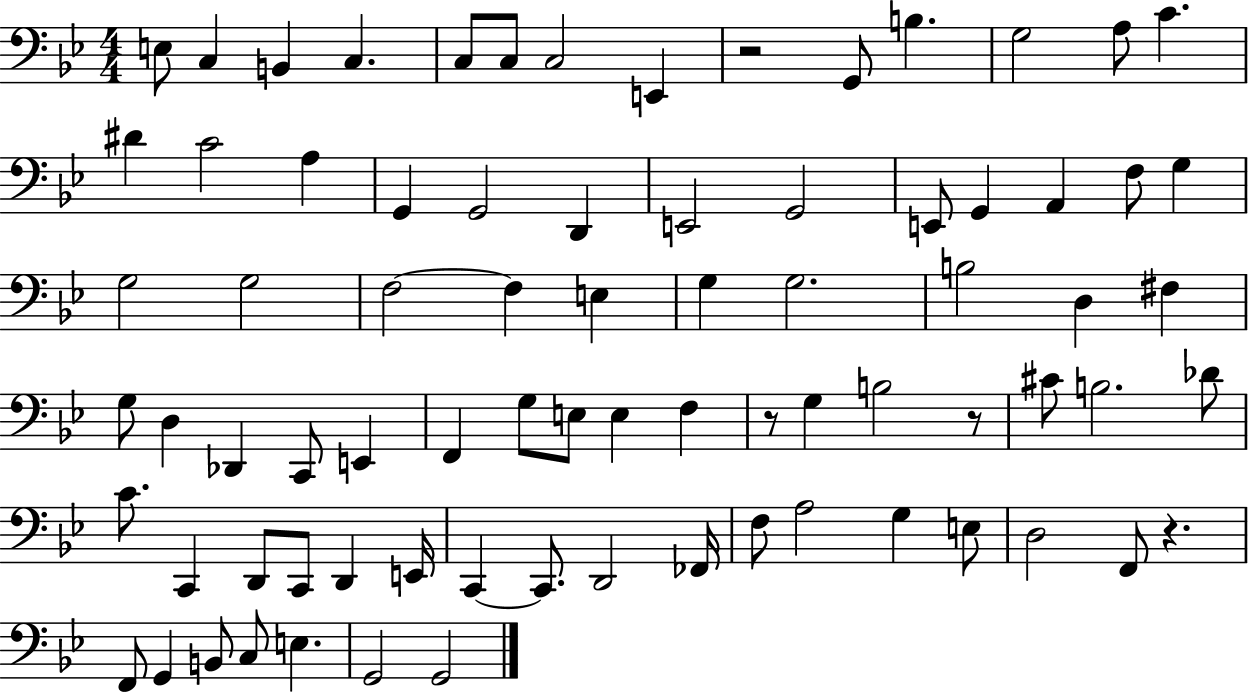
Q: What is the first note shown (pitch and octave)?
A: E3